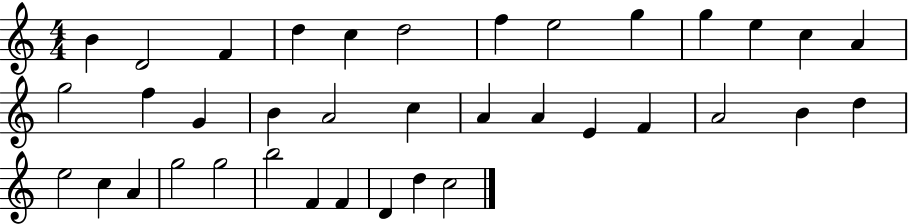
{
  \clef treble
  \numericTimeSignature
  \time 4/4
  \key c \major
  b'4 d'2 f'4 | d''4 c''4 d''2 | f''4 e''2 g''4 | g''4 e''4 c''4 a'4 | \break g''2 f''4 g'4 | b'4 a'2 c''4 | a'4 a'4 e'4 f'4 | a'2 b'4 d''4 | \break e''2 c''4 a'4 | g''2 g''2 | b''2 f'4 f'4 | d'4 d''4 c''2 | \break \bar "|."
}